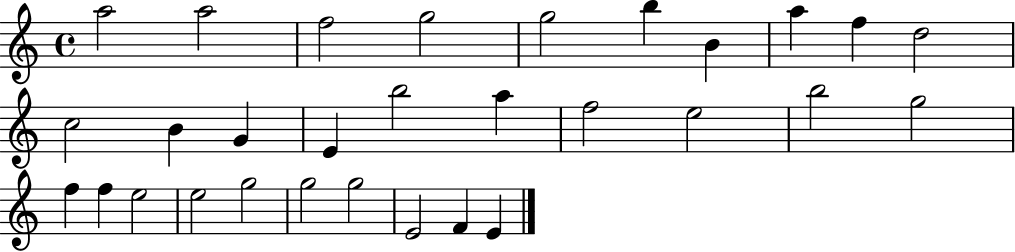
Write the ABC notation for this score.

X:1
T:
M:C
L:1/8
K:C
a4 a4 | f4 g4 | g4 b2 B2 | a2 f2 d4 |
c4 B2 G2 | E2 b4 a2 | f4 e4 | b4 g4 |
f2 f2 e4 | e4 g4 | g4 g4 | E4 F2 E2 |]